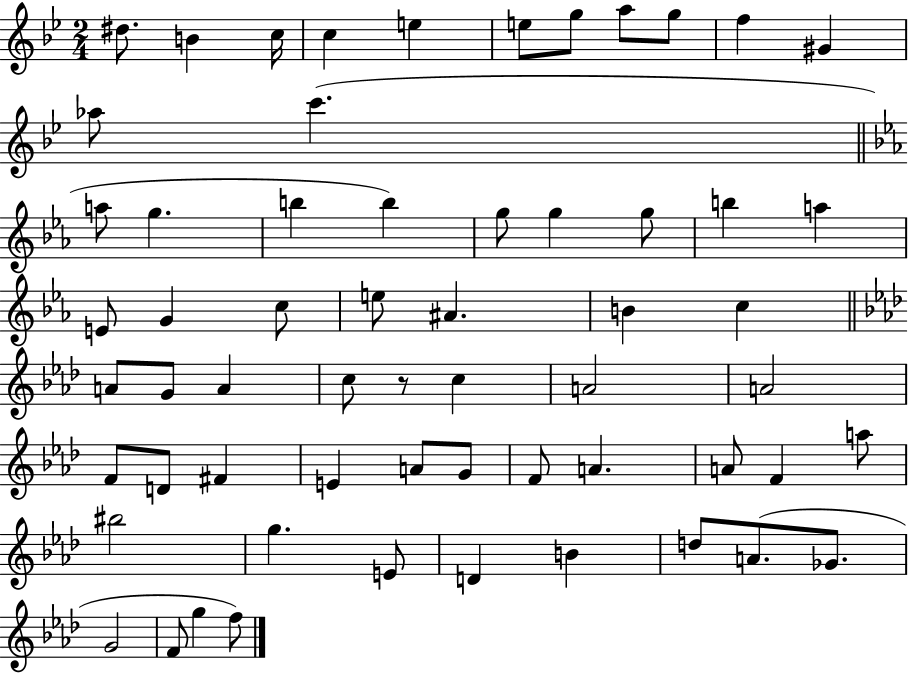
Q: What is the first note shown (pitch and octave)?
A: D#5